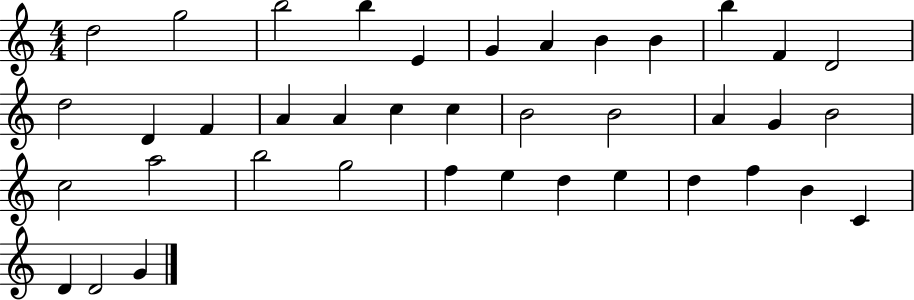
{
  \clef treble
  \numericTimeSignature
  \time 4/4
  \key c \major
  d''2 g''2 | b''2 b''4 e'4 | g'4 a'4 b'4 b'4 | b''4 f'4 d'2 | \break d''2 d'4 f'4 | a'4 a'4 c''4 c''4 | b'2 b'2 | a'4 g'4 b'2 | \break c''2 a''2 | b''2 g''2 | f''4 e''4 d''4 e''4 | d''4 f''4 b'4 c'4 | \break d'4 d'2 g'4 | \bar "|."
}